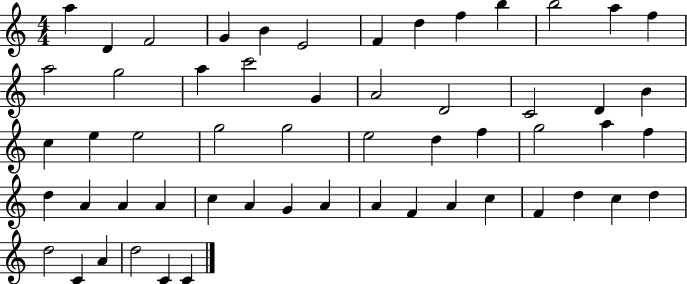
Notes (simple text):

A5/q D4/q F4/h G4/q B4/q E4/h F4/q D5/q F5/q B5/q B5/h A5/q F5/q A5/h G5/h A5/q C6/h G4/q A4/h D4/h C4/h D4/q B4/q C5/q E5/q E5/h G5/h G5/h E5/h D5/q F5/q G5/h A5/q F5/q D5/q A4/q A4/q A4/q C5/q A4/q G4/q A4/q A4/q F4/q A4/q C5/q F4/q D5/q C5/q D5/q D5/h C4/q A4/q D5/h C4/q C4/q